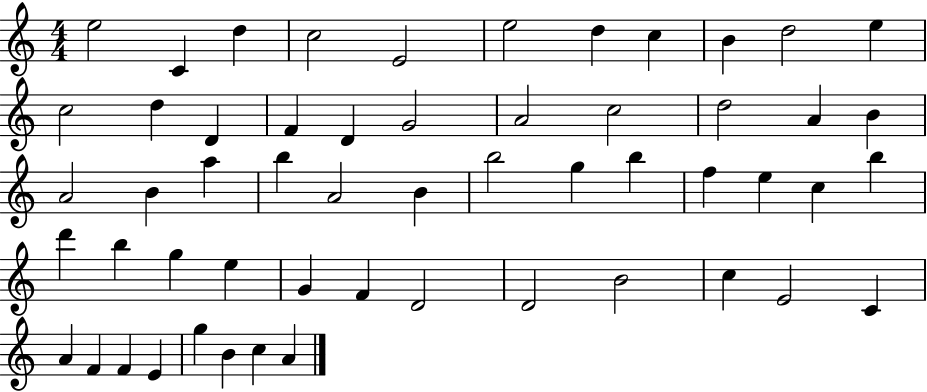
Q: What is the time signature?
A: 4/4